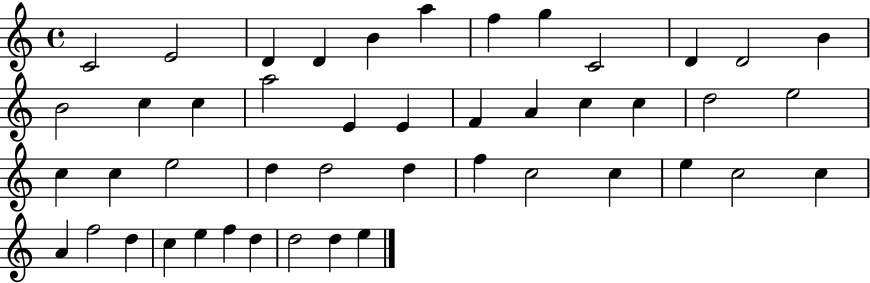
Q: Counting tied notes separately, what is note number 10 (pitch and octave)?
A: D4